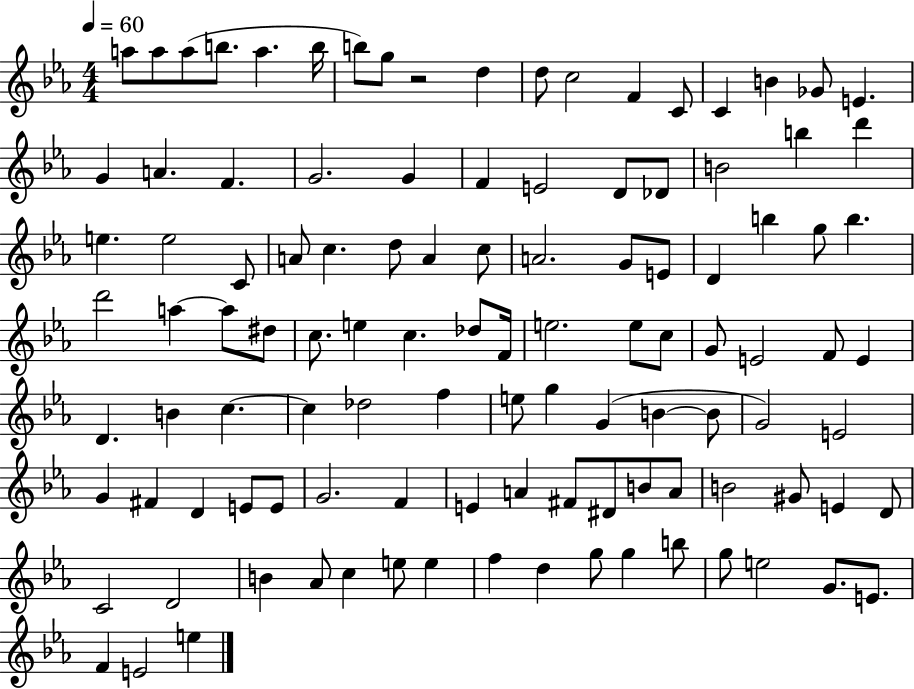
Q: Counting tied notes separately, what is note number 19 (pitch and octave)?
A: A4